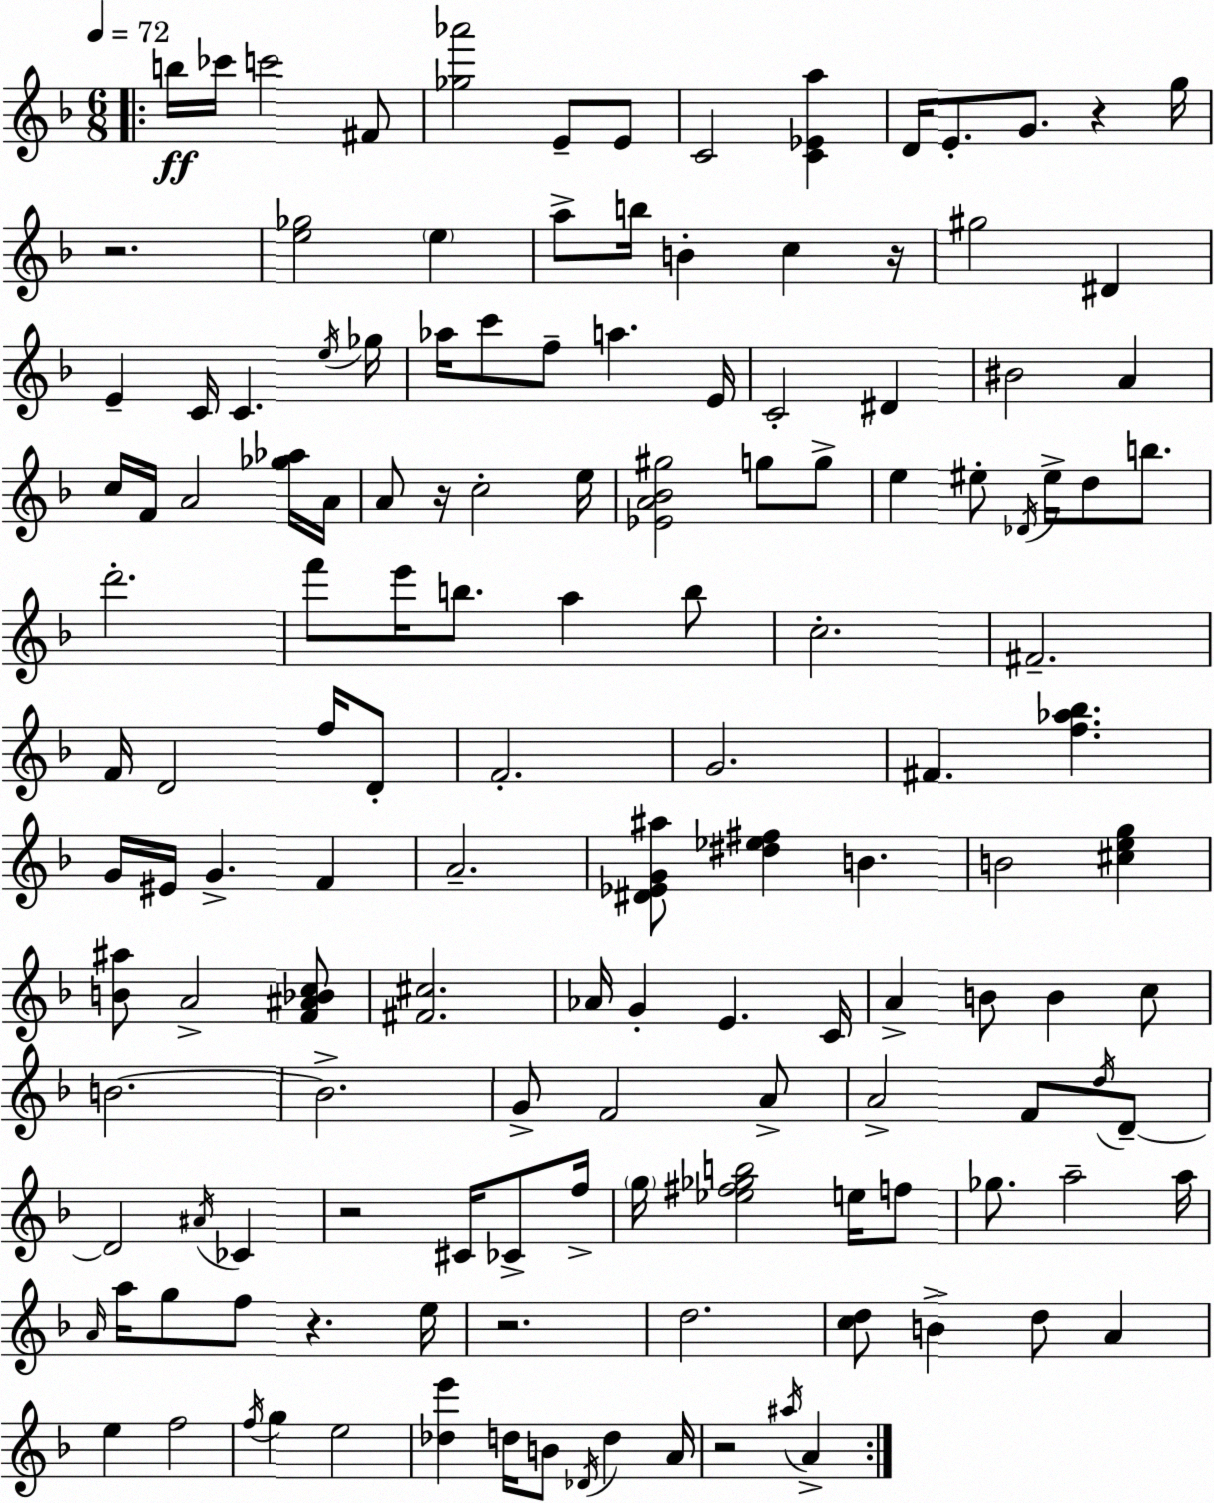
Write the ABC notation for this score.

X:1
T:
M:6/8
L:1/8
Q:1/4=72
K:Dm
|: !ff!=b/2 _c'/2 =c'4 ^F | [_g_a']4 !tenuto!E E | C4 [C_Ea]2 | D/2 .E3/2 G3/2 z2 g/2 |
z6 | [e_g]4 e2 | !accent!a =b/2 .=B2 c2 z/2 | ^g4 ^D2 |
!tenuto!E2 C/2 C3 {/e/2} _g/2 | _a/2 c' !tenuto!f =a3 E/2 | .C4 ^D2 | ^B4 A2 |
c/2 F/2 A4 [_g_a]/2 =A/2 | A z/2 .c4 e/2 | [_EAB^g]4 =g !accent!=g | e2 .^e {/_D/2} !accent!^e/2 =d =b3/2 |
.d'6 | f' e'/2 =b3/2 a2 =b | .c6 | !tenuto!^F6 |
F/2 D4 f/2 .D | .F6 | G6 | ^F3 [=f_ab]3 |
G/2 ^E/2 !accent!G3 F2 | !tenuto!A6 | [^D_EG^a] [^d_e^f]2 =B3 | =B4 [^ceg]2 |
[=B^a] !accent!=A4 [F^A_Bc] | [^F^c]6 | _A/2 .G2 E3 C/2 | !accent!A2 =B =B2 c |
=B6- | !accent!=B6 | !accent!G F4 !accent!A | !accent!A4 F {/d/2} !tenuto!D- |
D4 {/^A/2} _C2 | z4 ^C/2 !accent!_C !accent!f/2 | g/2 [_e^f_g=b]4 =e/2 =f | _g3/2 !tenuto!a4 a/2 |
{A/2} a/2 g f z3 e/2 | z6 | d6 | [cd] !accent!=B2 d A2 |
e2 f4 | {/f/2} g2 e4 | [_de']2 =d/2 =B {/_D/2} =d2 A/2 | z4 {/^a/2} !accent!=A2 :|